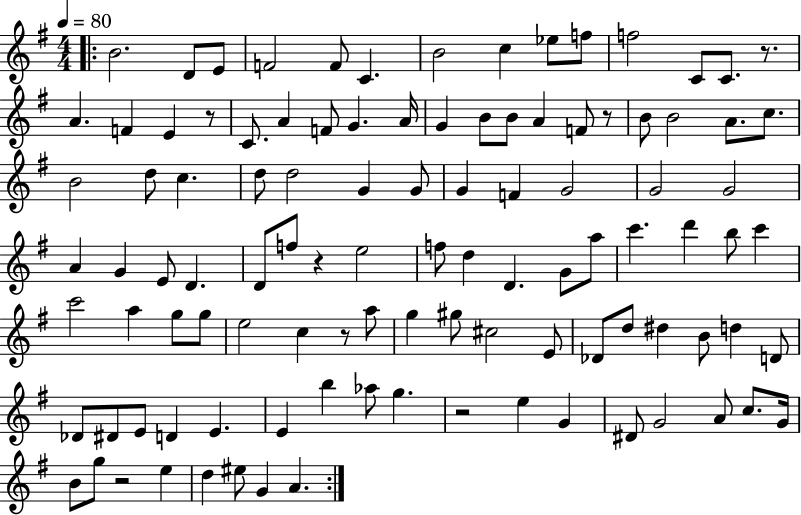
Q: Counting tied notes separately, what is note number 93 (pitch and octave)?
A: G5